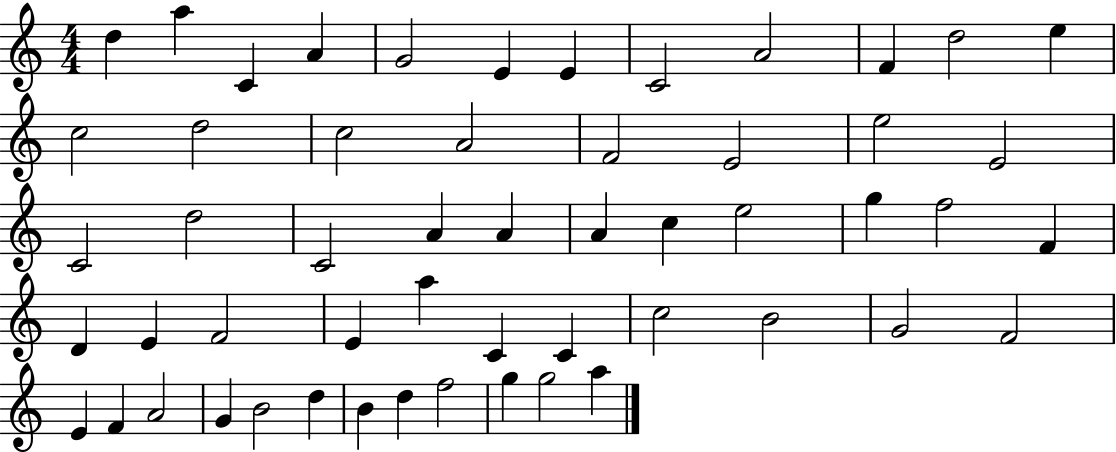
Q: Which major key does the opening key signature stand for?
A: C major